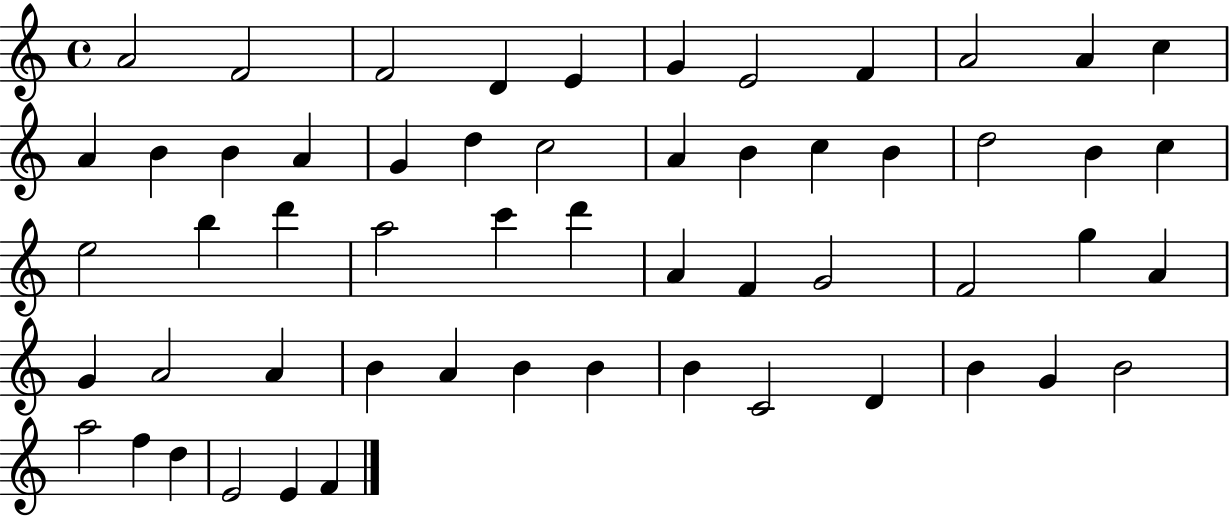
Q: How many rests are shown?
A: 0